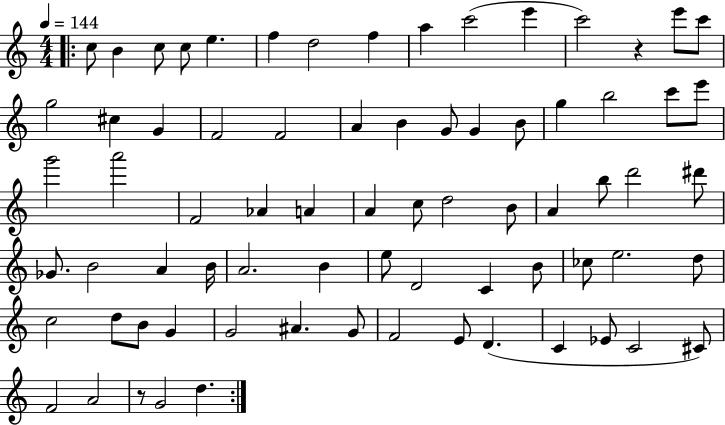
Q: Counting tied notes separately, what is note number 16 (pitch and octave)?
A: C#5